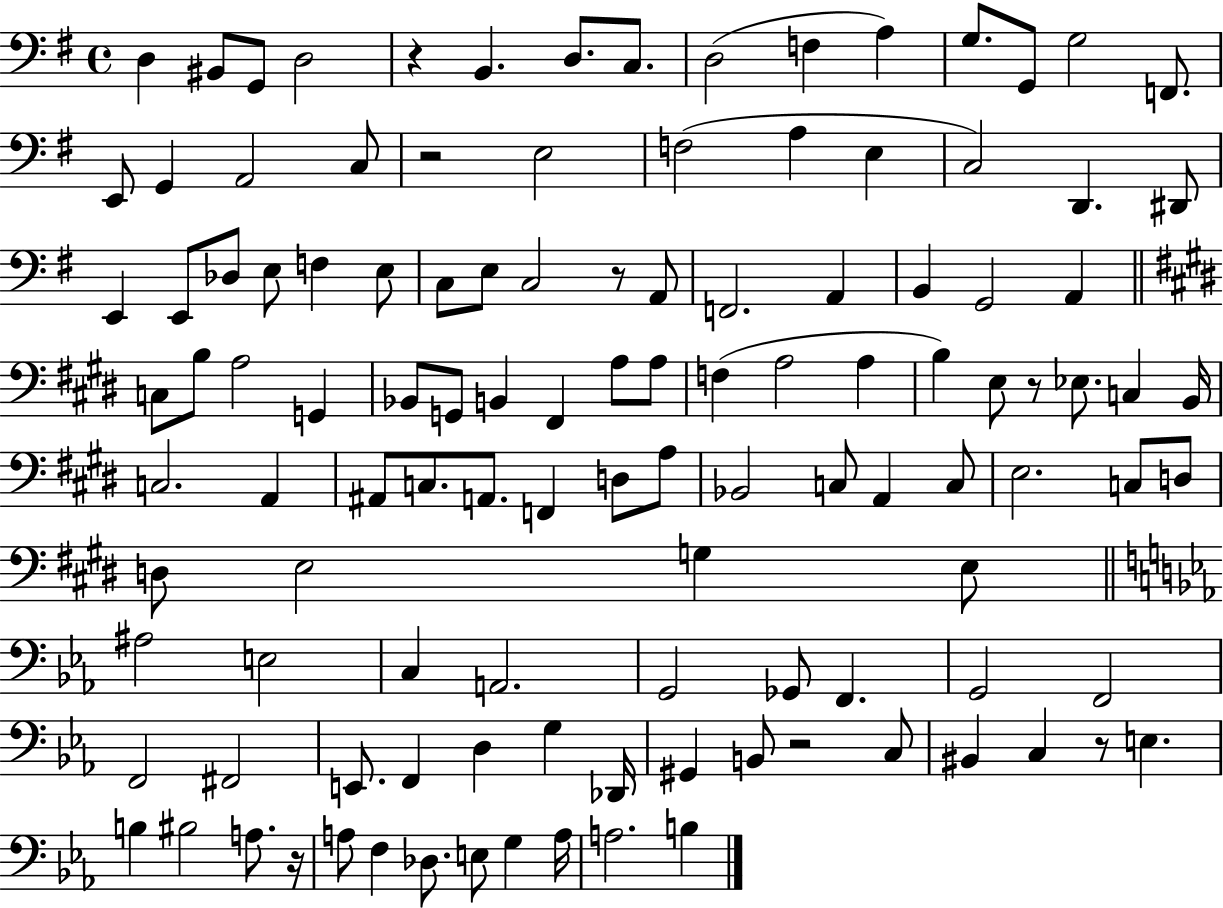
{
  \clef bass
  \time 4/4
  \defaultTimeSignature
  \key g \major
  d4 bis,8 g,8 d2 | r4 b,4. d8. c8. | d2( f4 a4) | g8. g,8 g2 f,8. | \break e,8 g,4 a,2 c8 | r2 e2 | f2( a4 e4 | c2) d,4. dis,8 | \break e,4 e,8 des8 e8 f4 e8 | c8 e8 c2 r8 a,8 | f,2. a,4 | b,4 g,2 a,4 | \break \bar "||" \break \key e \major c8 b8 a2 g,4 | bes,8 g,8 b,4 fis,4 a8 a8 | f4( a2 a4 | b4) e8 r8 ees8. c4 b,16 | \break c2. a,4 | ais,8 c8. a,8. f,4 d8 a8 | bes,2 c8 a,4 c8 | e2. c8 d8 | \break d8 e2 g4 e8 | \bar "||" \break \key c \minor ais2 e2 | c4 a,2. | g,2 ges,8 f,4. | g,2 f,2 | \break f,2 fis,2 | e,8. f,4 d4 g4 des,16 | gis,4 b,8 r2 c8 | bis,4 c4 r8 e4. | \break b4 bis2 a8. r16 | a8 f4 des8. e8 g4 a16 | a2. b4 | \bar "|."
}